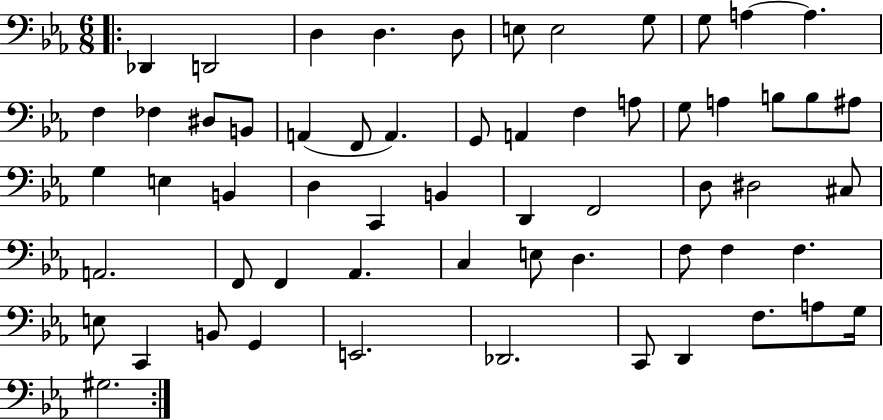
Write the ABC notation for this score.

X:1
T:
M:6/8
L:1/8
K:Eb clef=bass
|: _D,,2 =D,,4 | D,2 D,3 D, | =E, =E,4 G, | G, =A,2- =A,3 |
F,2 _F,2 ^D, =B,, | (=A,,2 F,, =A,,3) | G,, =A,,2 F,2 =A, | G, =A,2 =B, =B, ^A, |
G,2 =E,2 =B,,2 | D,2 C,,2 =B,,2 | D,,2 F,,4 | D, ^D,4 ^C, |
=A,,6 | F,, F,,2 A,,3 | C,2 =E, D,3 | F, F,2 F,3 |
=E, C,,2 =B,, G,,2 | =E,,6 | _D,,6 | C,, D,,2 F,3/2 =A, G,/2 |
^G,6 :|